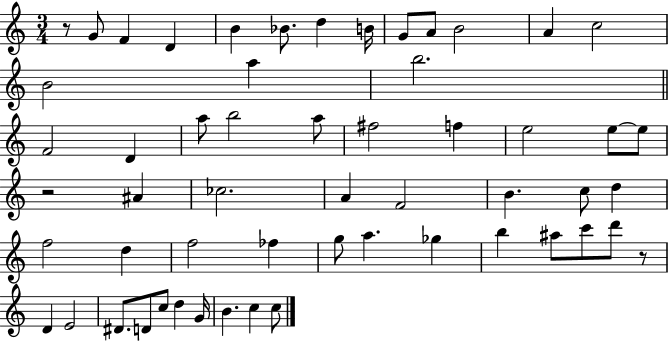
R/e G4/e F4/q D4/q B4/q Bb4/e. D5/q B4/s G4/e A4/e B4/h A4/q C5/h B4/h A5/q B5/h. F4/h D4/q A5/e B5/h A5/e F#5/h F5/q E5/h E5/e E5/e R/h A#4/q Cb5/h. A4/q F4/h B4/q. C5/e D5/q F5/h D5/q F5/h Fb5/q G5/e A5/q. Gb5/q B5/q A#5/e C6/e D6/e R/e D4/q E4/h D#4/e. D4/e C5/e D5/q G4/s B4/q. C5/q C5/e